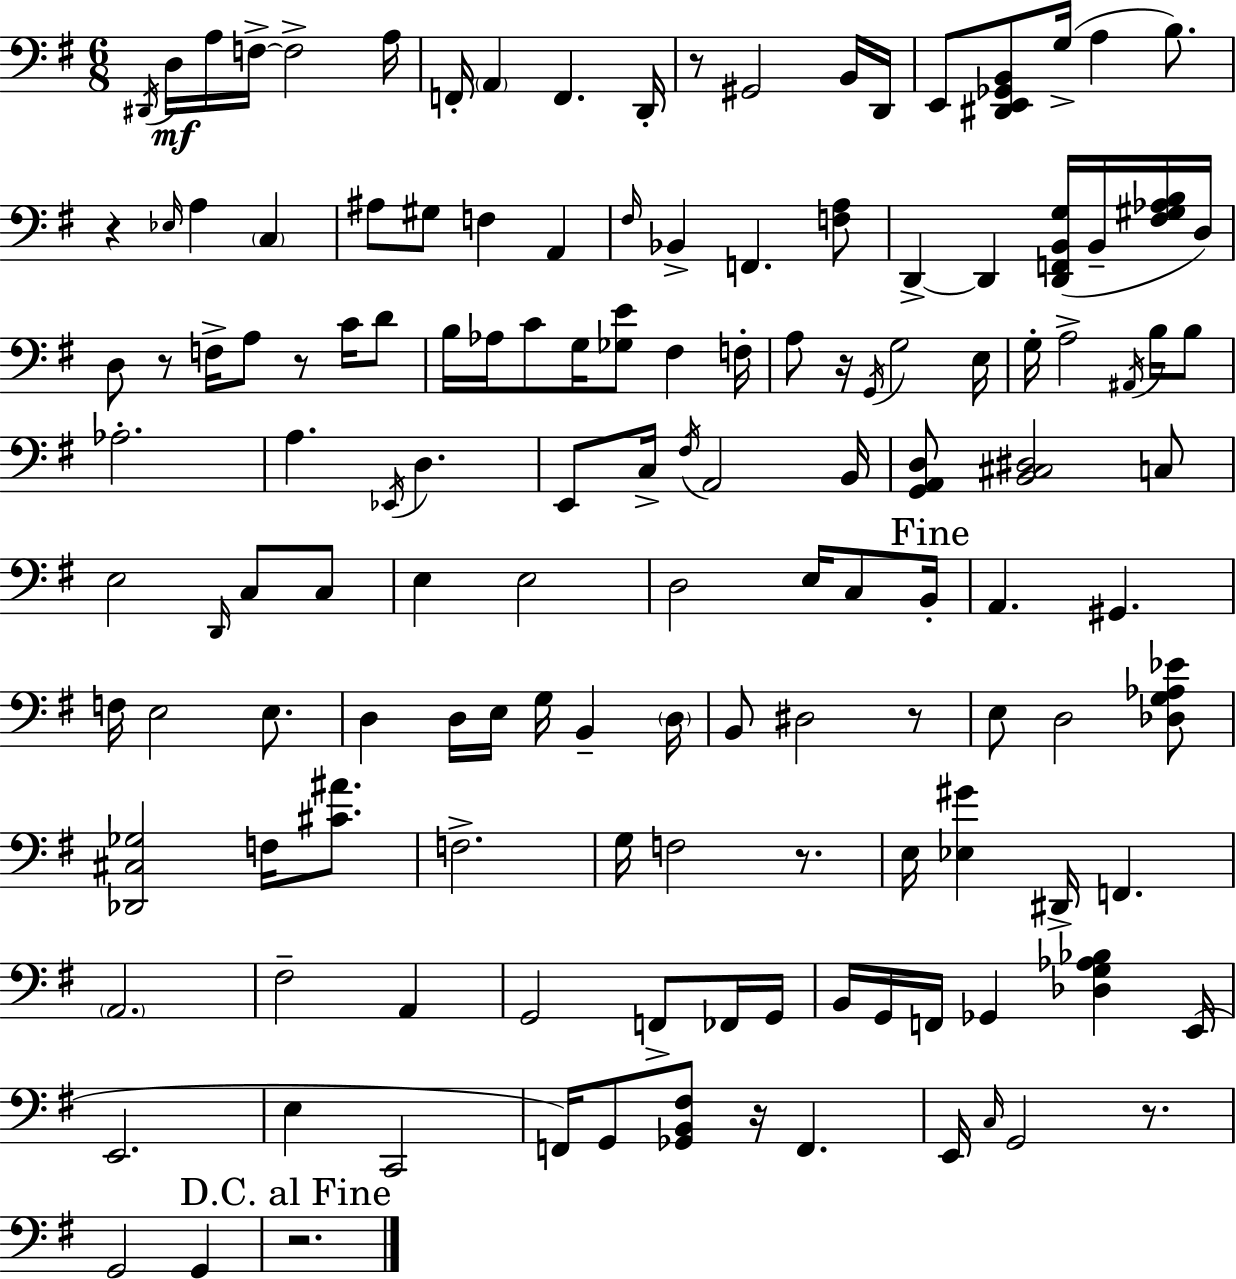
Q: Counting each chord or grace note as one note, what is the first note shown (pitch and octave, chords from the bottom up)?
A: D#2